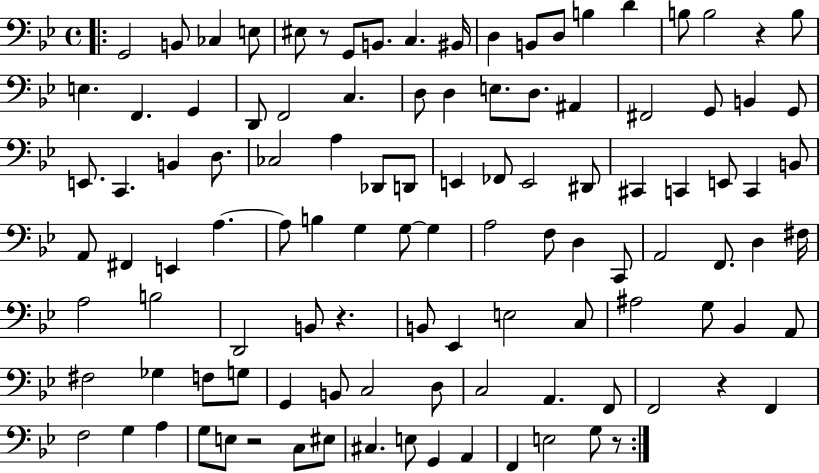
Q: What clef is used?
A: bass